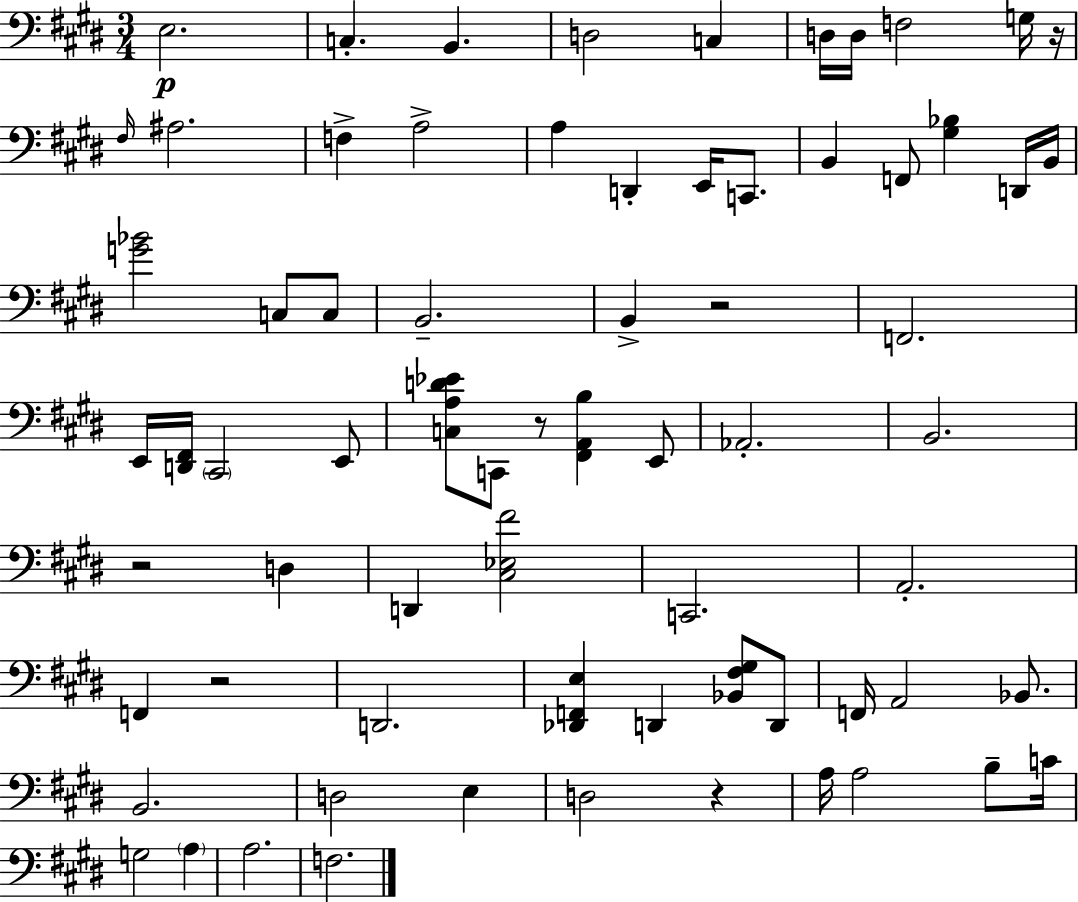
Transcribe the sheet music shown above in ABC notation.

X:1
T:
M:3/4
L:1/8
K:E clef=bass
!p!E,6 | .=C,3 B,,3 | =D,4 =C,2 | =D,/2 =D,/2 =F,4 =G,/2 z/2 |
{F,/2} ^A,6 | !accent!=F,2 !accent!A,4 | A,2 .=D,,2 E,,/2 =C,,3/2 | B,,2 =F,, [G,_B,]2 =D,,/2 =B,,/2 |
[=G_B]4 =C, =C, | !tenuto!B,,6 | !accent!B,,2 z4 | =F,,6 |
E,,/2 [=D,,F,,]/2 C,,4 E,, | [=C,A,=D_E] =C,, z [F,,A,,B,]2 =E,, | ._A,,6 | B,,6 |
z4 =D,2 | =D,,2 [C,_E,F]4 | =C,,6 | .A,,6 |
=F,,2 z4 | =D,,6 | [_D,,=F,,E,]2 =D,,2 [_B,,^F,G,] =D,, | =F,,/2 A,,4 _B,,3/2 |
B,,6 | =D,4 E,2 | =D,4 z2 | A,/2 A,4 !tenuto!B, =C/2 |
=G,4 A,2 | A,6 | =F,6 |]